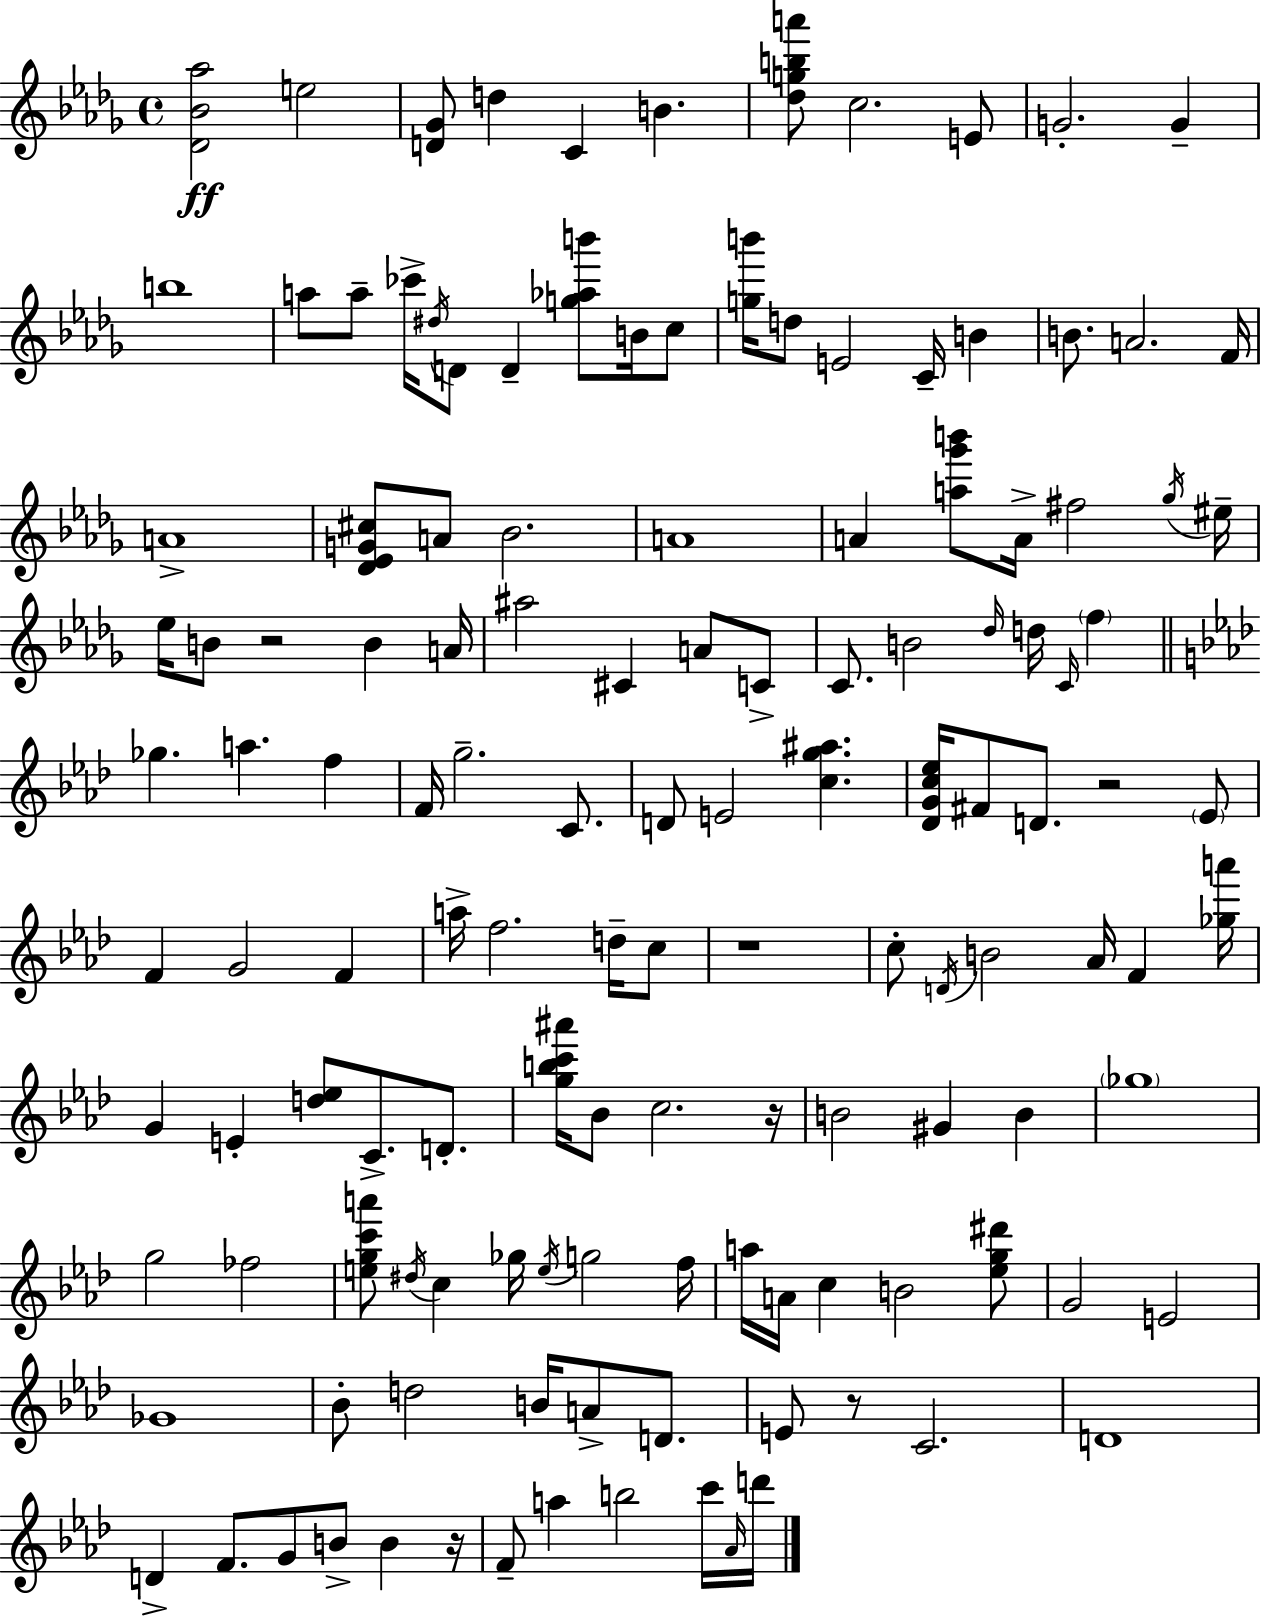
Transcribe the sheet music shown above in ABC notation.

X:1
T:
M:C
L:1/8
K:Bbm
!ff![DBa]4 =e4 | [=DG] =d2 C2 =B3 | [d=g=b=a'] c6 =E | .=G6 !tenuto!=G2 |
=b8 | =a !tenuto!=a !accent!_c'/2 {/^d/2} =D !tenuto!=D2 [=g_a=b'] =B/2 =c | [=g=b']/2 =d =E4 !tenuto!C/2 =B2 | =B3/2 =A6 F/2 |
!accent!=A8 | [DE=G^c] =A B6 | =A8 | =A2 [=ag'=b'] !accent!=A/2 ^f4 {/g/2} !tenuto!^e/2 |
e/2 =B z4 =B2 =A/2 | ^a4 ^C2 =A !accent!=C | C3/2 =B4 {d/2} =d/2 {C/2} f2 ||
K:Ab
_g3 =a3 f2 | F/2 !tenuto!g6 C3/2 | =D =E4 [cg^a]3 | [DGce]/2 ^F =D3/2 z4 E |
F2 G4 F2 | !accent!=a/2 f6 !tenuto!=d/2 c | z8 | .c {/=D/2} =B4 A/2 F2 [_g=a']/2 |
G2 .=E2 [=d_e] !accent!C3/2 .=D3/2 | [g=bc'^a']/2 _B c6 z/2 | =B4 ^G2 =B2 | _g8 |
g4 _f4 | [=egc'=a'] {/^d/2} c2 _g/2 {/=e/2} =g4 f/2 | =a/2 =A/2 c2 =B4 [eg^d'] | G4 =E4 |
_G8 | .B =d4 =B/2 !accent!=A =D3/2 | =E z C6 | =D8 |
!accent!=D2 F3/2 G !accent!=B =B2 z/2 | !tenuto!F =a2 =b4 c'/2 {_A/2} =d'/2 |]